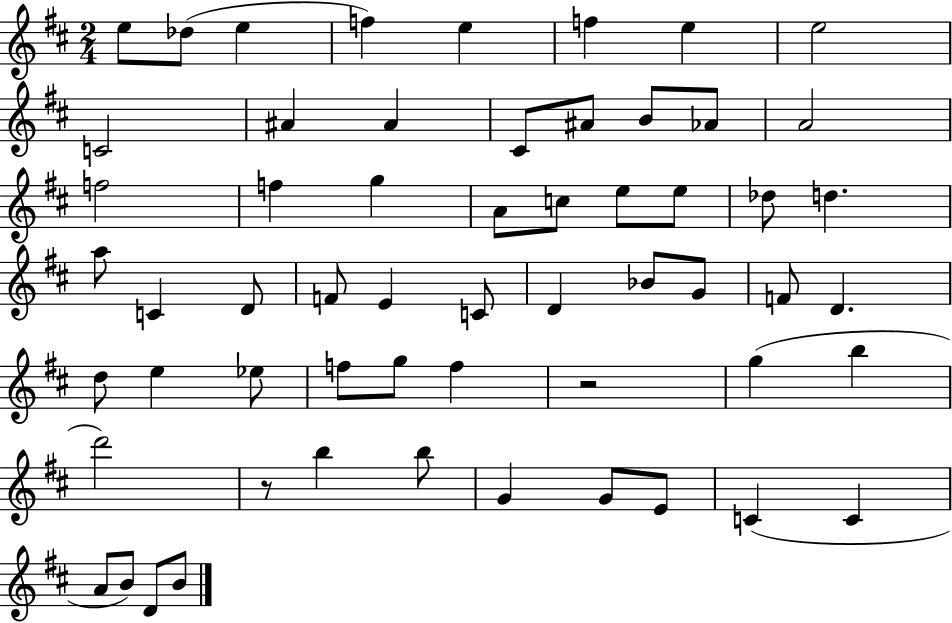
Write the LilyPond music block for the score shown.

{
  \clef treble
  \numericTimeSignature
  \time 2/4
  \key d \major
  e''8 des''8( e''4 | f''4) e''4 | f''4 e''4 | e''2 | \break c'2 | ais'4 ais'4 | cis'8 ais'8 b'8 aes'8 | a'2 | \break f''2 | f''4 g''4 | a'8 c''8 e''8 e''8 | des''8 d''4. | \break a''8 c'4 d'8 | f'8 e'4 c'8 | d'4 bes'8 g'8 | f'8 d'4. | \break d''8 e''4 ees''8 | f''8 g''8 f''4 | r2 | g''4( b''4 | \break d'''2) | r8 b''4 b''8 | g'4 g'8 e'8 | c'4( c'4 | \break a'8 b'8) d'8 b'8 | \bar "|."
}